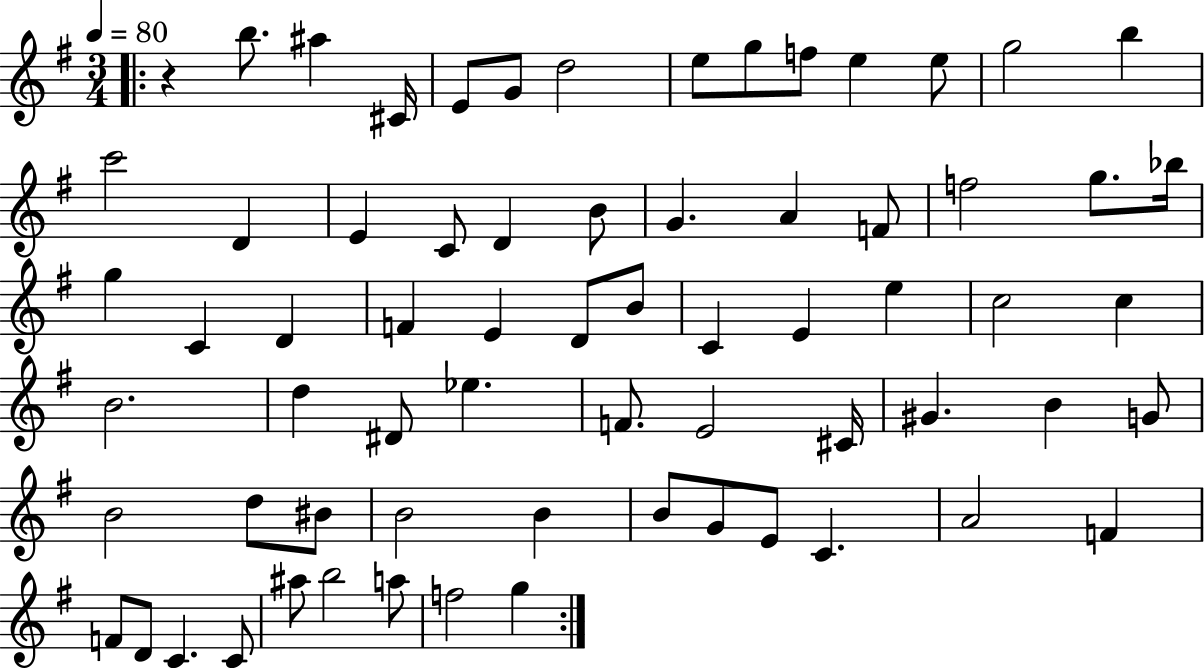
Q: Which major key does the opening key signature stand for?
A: G major